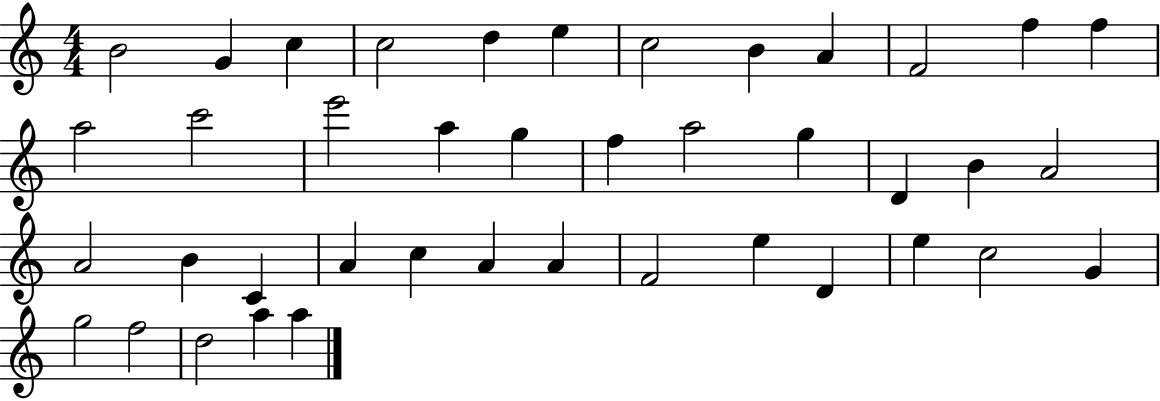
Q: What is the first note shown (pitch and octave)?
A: B4